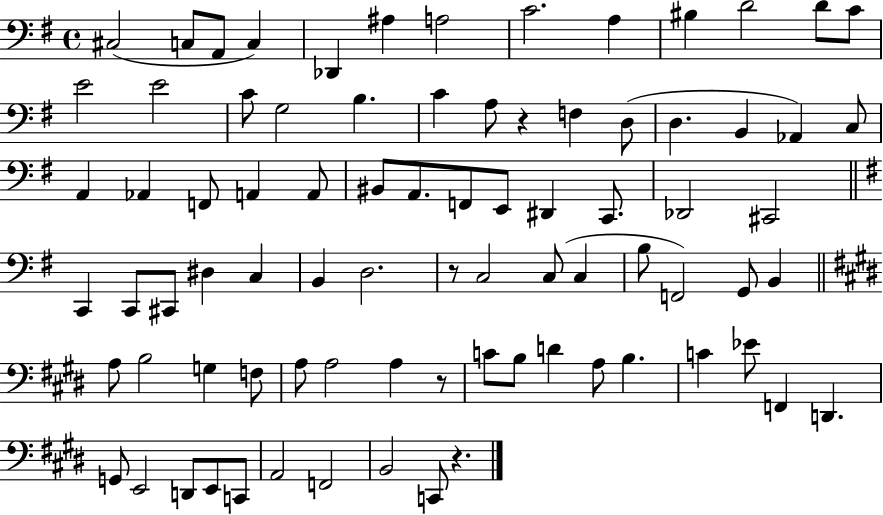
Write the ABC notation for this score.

X:1
T:
M:C
L:1/8
K:G clef=bass
(^C,4 =C, A,, =C,2) | _D,,2 ^A,2 =A,4 | C6 A,2 | ^B,2 D4 D C |
E4 E4 | C G,4 B,3 | C2 A, z2 =F,2 (D, | D,3 B,,2 _A,,2) C, |
A,,2 _A,,2 =F,, =A,,2 =A,, | ^B,, A,,3/2 =F,, E,, ^D,,2 C,,3/2 | _D,,4 ^C,,4 ||
K:G clef=bass
C,,2 C,, ^C,, ^D,2 =C,2 | B,,2 D,6 | z C,4 (C, C,2 | B, =F,,4) G,, B,,2 ||
K:E clef=bass
A, B,4 =G,2 =F, | A, A,4 A,2 z | =C B, =D2 A, B,3 | =C2 _E =F,,2 =D,,3 |
=G,, E,,4 =D,, E,, =C,, | A,,4 =F,,4 | B,,4 =C,, z3 |]